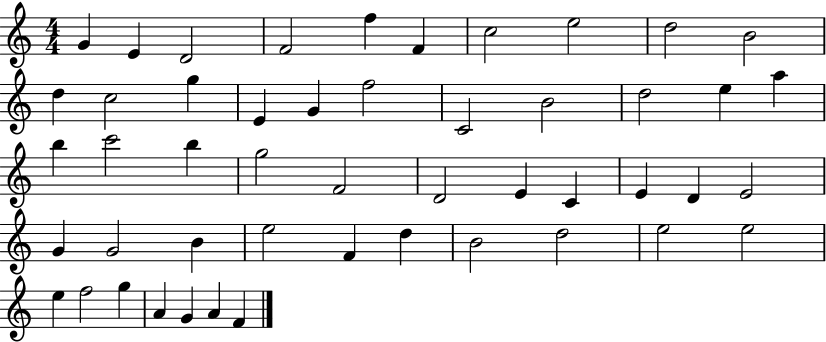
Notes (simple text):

G4/q E4/q D4/h F4/h F5/q F4/q C5/h E5/h D5/h B4/h D5/q C5/h G5/q E4/q G4/q F5/h C4/h B4/h D5/h E5/q A5/q B5/q C6/h B5/q G5/h F4/h D4/h E4/q C4/q E4/q D4/q E4/h G4/q G4/h B4/q E5/h F4/q D5/q B4/h D5/h E5/h E5/h E5/q F5/h G5/q A4/q G4/q A4/q F4/q